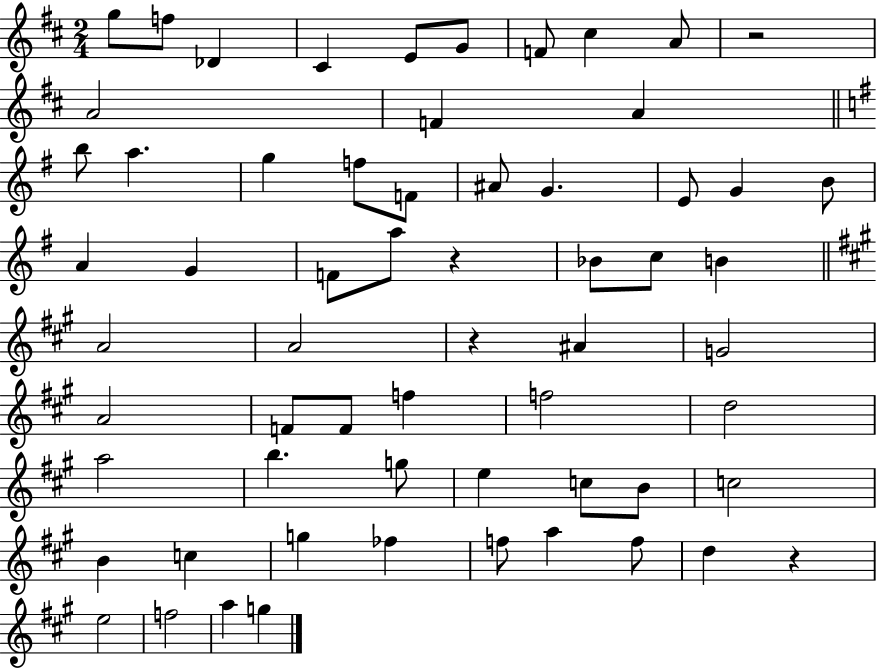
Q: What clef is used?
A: treble